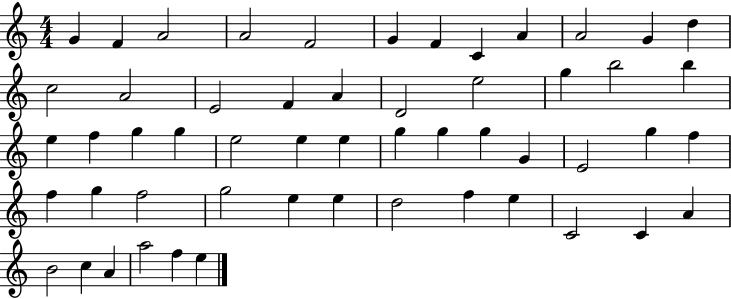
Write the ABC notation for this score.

X:1
T:
M:4/4
L:1/8
K:C
G2 F2 A4 | A4 F4 | G2 F2 C2 A2 | A4 G2 d2 |
c4 A4 | E4 F2 A2 | D4 e4 | g2 b4 b2 |
e2 f2 g2 g2 | e4 e2 e2 | g2 g2 g2 G2 | E4 g2 f2 |
f2 g2 f4 | g4 e2 e2 | d4 f2 e2 | C4 C2 A2 |
B4 c2 A2 | a4 f2 e2 |]